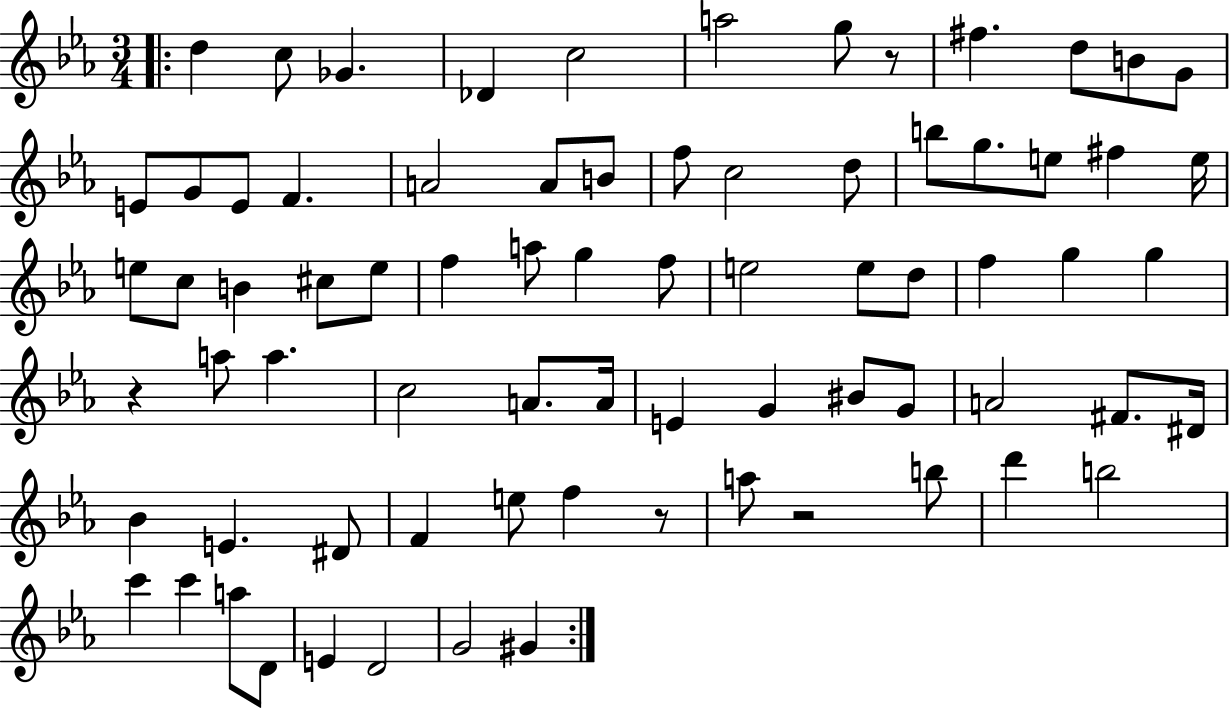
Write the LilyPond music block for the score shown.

{
  \clef treble
  \numericTimeSignature
  \time 3/4
  \key ees \major
  \repeat volta 2 { \bar ".|:" d''4 c''8 ges'4. | des'4 c''2 | a''2 g''8 r8 | fis''4. d''8 b'8 g'8 | \break e'8 g'8 e'8 f'4. | a'2 a'8 b'8 | f''8 c''2 d''8 | b''8 g''8. e''8 fis''4 e''16 | \break e''8 c''8 b'4 cis''8 e''8 | f''4 a''8 g''4 f''8 | e''2 e''8 d''8 | f''4 g''4 g''4 | \break r4 a''8 a''4. | c''2 a'8. a'16 | e'4 g'4 bis'8 g'8 | a'2 fis'8. dis'16 | \break bes'4 e'4. dis'8 | f'4 e''8 f''4 r8 | a''8 r2 b''8 | d'''4 b''2 | \break c'''4 c'''4 a''8 d'8 | e'4 d'2 | g'2 gis'4 | }
}